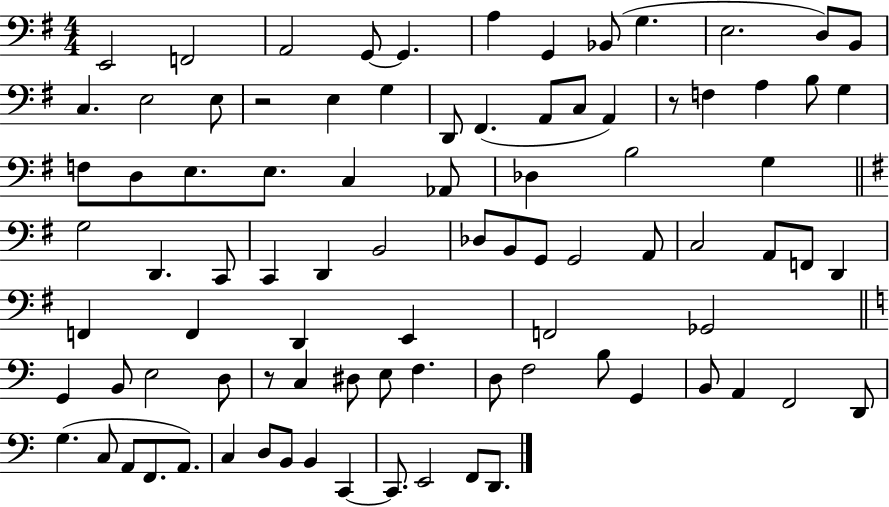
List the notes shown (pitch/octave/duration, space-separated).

E2/h F2/h A2/h G2/e G2/q. A3/q G2/q Bb2/e G3/q. E3/h. D3/e B2/e C3/q. E3/h E3/e R/h E3/q G3/q D2/e F#2/q. A2/e C3/e A2/q R/e F3/q A3/q B3/e G3/q F3/e D3/e E3/e. E3/e. C3/q Ab2/e Db3/q B3/h G3/q G3/h D2/q. C2/e C2/q D2/q B2/h Db3/e B2/e G2/e G2/h A2/e C3/h A2/e F2/e D2/q F2/q F2/q D2/q E2/q F2/h Gb2/h G2/q B2/e E3/h D3/e R/e C3/q D#3/e E3/e F3/q. D3/e F3/h B3/e G2/q B2/e A2/q F2/h D2/e G3/q. C3/e A2/e F2/e. A2/e. C3/q D3/e B2/e B2/q C2/q C2/e. E2/h F2/e D2/e.